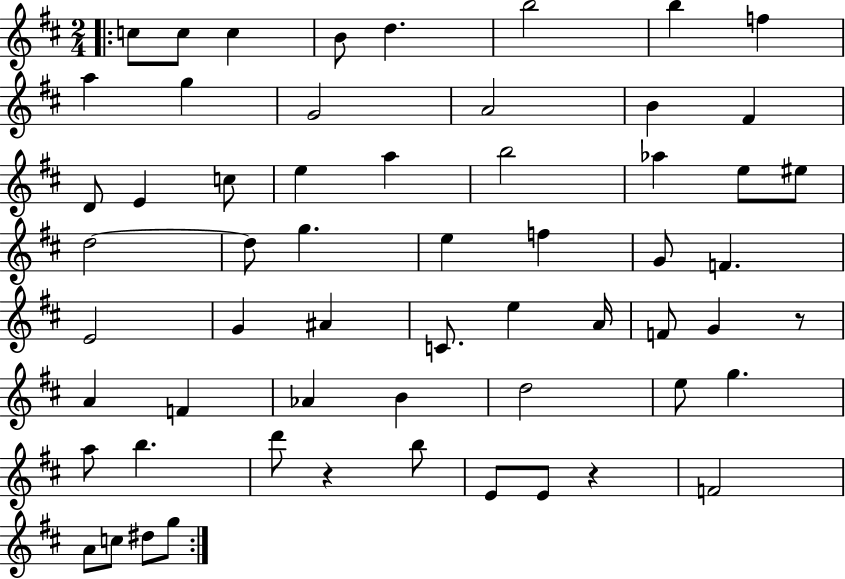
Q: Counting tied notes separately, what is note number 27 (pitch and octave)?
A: E5